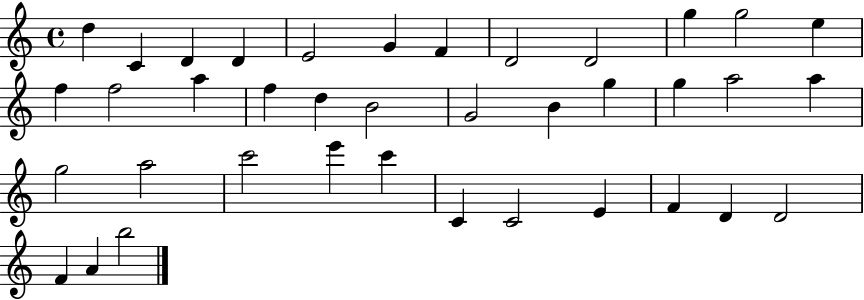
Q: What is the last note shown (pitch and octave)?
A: B5